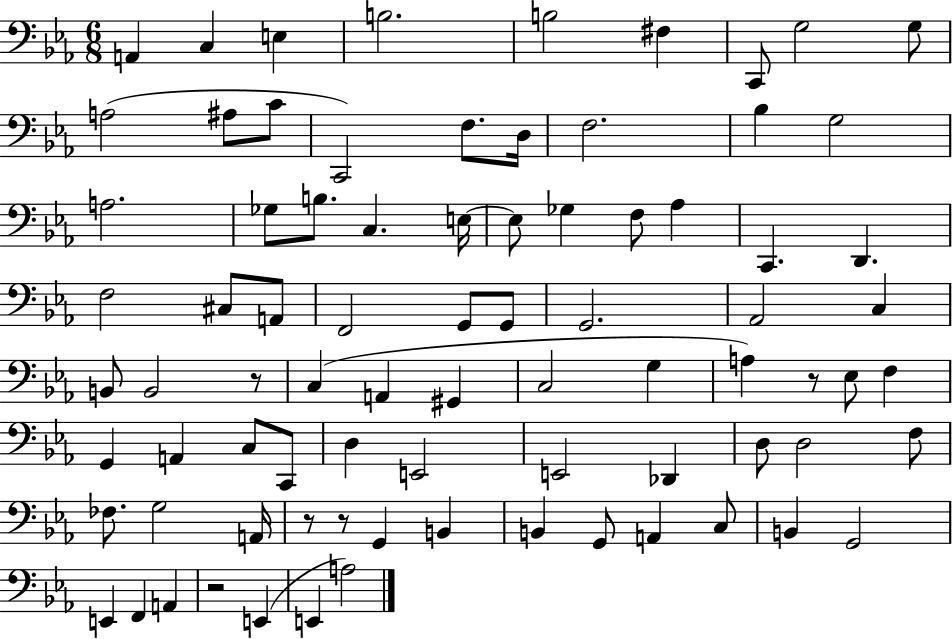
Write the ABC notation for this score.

X:1
T:
M:6/8
L:1/8
K:Eb clef=bass
=A,,2 C,2 =E,2 | =B,6 | =B,4 ^F,2 | C,, G,4 G, |
(=A,4 ^A, C | C,,4) F,3/2 D,/2 | F,6 | B,2 G,4 |
=A,6 | _G, =B,3/2 C,3 =E,/2- | =E, _G,2 F, A,2 | C,,3 D,,3 |
F,4 ^C, =A,, | F,,4 G,, G,, | G,,6 | A,,4 C,2 |
=B,, =B,,4 z | (C,2 =A,,2 ^G,,2 | C,4 G,2 | =A,2) z E, F,2 |
G,,2 =A,,2 C, C,, | D,2 =E,,4 | =E,,4 _D,,2 | D, D,4 F, |
_F,3/2 G,4 =A,,/2 | z z G,,2 =B,,2 | =B,,2 G,, =A,,2 C, | =B,,2 G,,4 |
=E,,2 F,,2 =A,,2 | z4 (=E,,2 | =E,,2 =A,4) |]